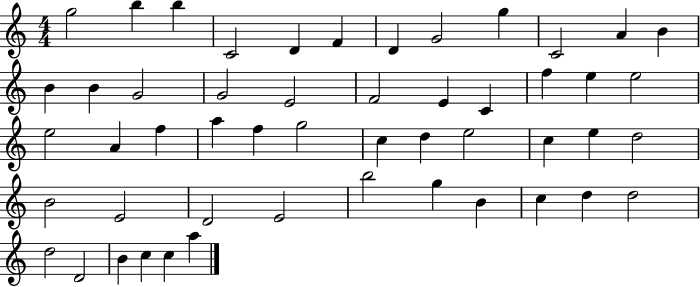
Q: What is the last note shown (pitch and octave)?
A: A5